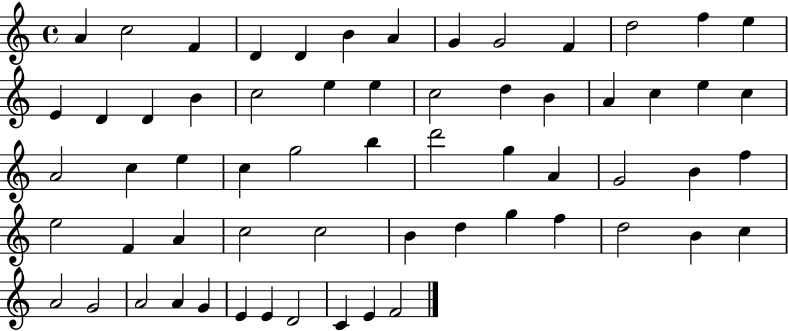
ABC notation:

X:1
T:
M:C
L:1/8
K:C
A2 c4 F2 | D2 D2 B2 A2 | G2 G4 F2 | d4 f2 e2 |
E2 D2 D2 B2 | c4 e2 e2 | c4 d2 B2 | A2 c2 e2 c2 |
A4 c2 e2 | c2 g4 b2 | d'4 g2 A2 | G4 B2 f2 |
e4 F2 A2 | c4 c4 | B2 d2 g2 f2 | d4 B2 c2 |
A4 G4 | A4 A2 G2 | E2 E2 D4 | C2 E2 F4 |]